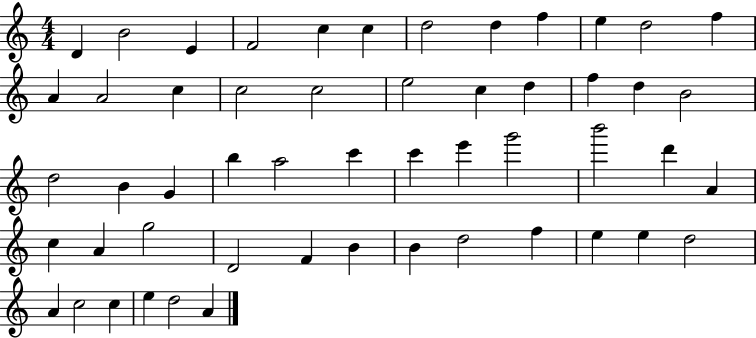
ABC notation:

X:1
T:
M:4/4
L:1/8
K:C
D2 B4 E2 | F4 c2 c2 | d4 d2 f2 | e2 d4 f2 |
A2 A4 c2 | c4 c4 | e4 c2 d2 | f2 d2 B4 |
d4 B2 G2 | b2 a4 c'2 | c'2 e'2 g'4 | b'4 d'2 A2 |
c2 A2 g4 | D4 F2 B2 | B2 d4 f2 | e2 e2 d4 |
A2 c4 c2 | e2 d4 A2 |]